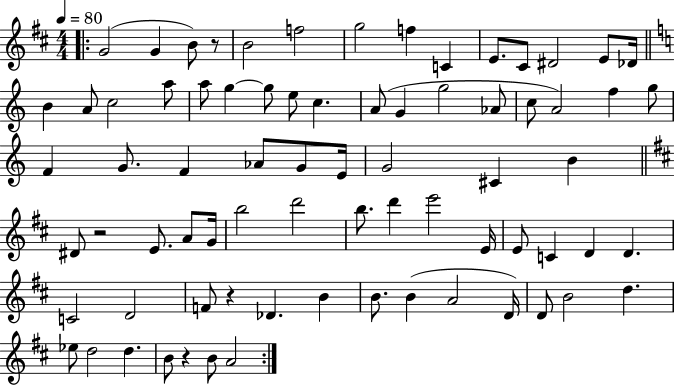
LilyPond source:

{
  \clef treble
  \numericTimeSignature
  \time 4/4
  \key d \major
  \tempo 4 = 80
  \repeat volta 2 { \bar ".|:" g'2( g'4 b'8) r8 | b'2 f''2 | g''2 f''4 c'4 | e'8. cis'8 dis'2 e'8 des'16 | \break \bar "||" \break \key a \minor b'4 a'8 c''2 a''8 | a''8 g''4~ g''8 e''8 c''4. | a'8( g'4 g''2 aes'8 | c''8 a'2) f''4 g''8 | \break f'4 g'8. f'4 aes'8 g'8 e'16 | g'2 cis'4 b'4 | \bar "||" \break \key d \major dis'8 r2 e'8. a'8 g'16 | b''2 d'''2 | b''8. d'''4 e'''2 e'16 | e'8 c'4 d'4 d'4. | \break c'2 d'2 | f'8 r4 des'4. b'4 | b'8. b'4( a'2 d'16) | d'8 b'2 d''4. | \break ees''8 d''2 d''4. | b'8 r4 b'8 a'2 | }
}